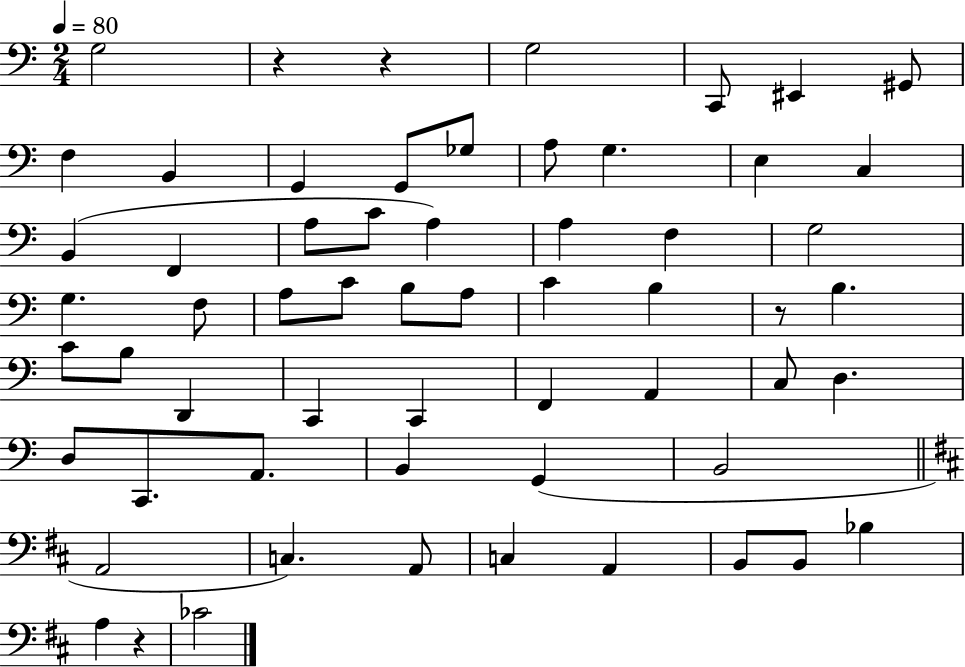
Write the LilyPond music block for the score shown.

{
  \clef bass
  \numericTimeSignature
  \time 2/4
  \key c \major
  \tempo 4 = 80
  g2 | r4 r4 | g2 | c,8 eis,4 gis,8 | \break f4 b,4 | g,4 g,8 ges8 | a8 g4. | e4 c4 | \break b,4( f,4 | a8 c'8 a4) | a4 f4 | g2 | \break g4. f8 | a8 c'8 b8 a8 | c'4 b4 | r8 b4. | \break c'8 b8 d,4 | c,4 c,4 | f,4 a,4 | c8 d4. | \break d8 c,8. a,8. | b,4 g,4( | b,2 | \bar "||" \break \key d \major a,2 | c4.) a,8 | c4 a,4 | b,8 b,8 bes4 | \break a4 r4 | ces'2 | \bar "|."
}